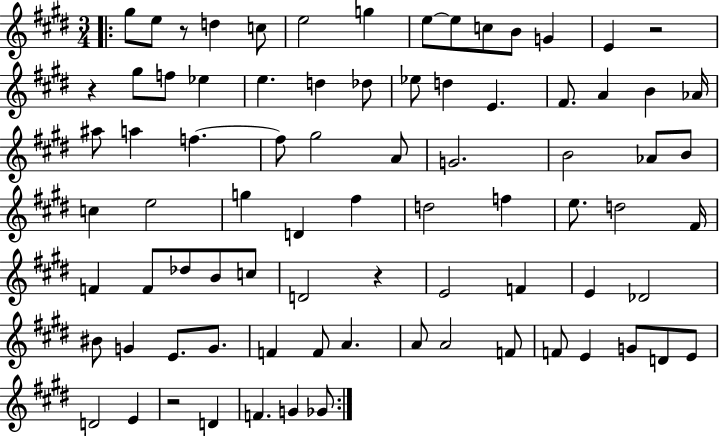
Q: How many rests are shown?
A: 5